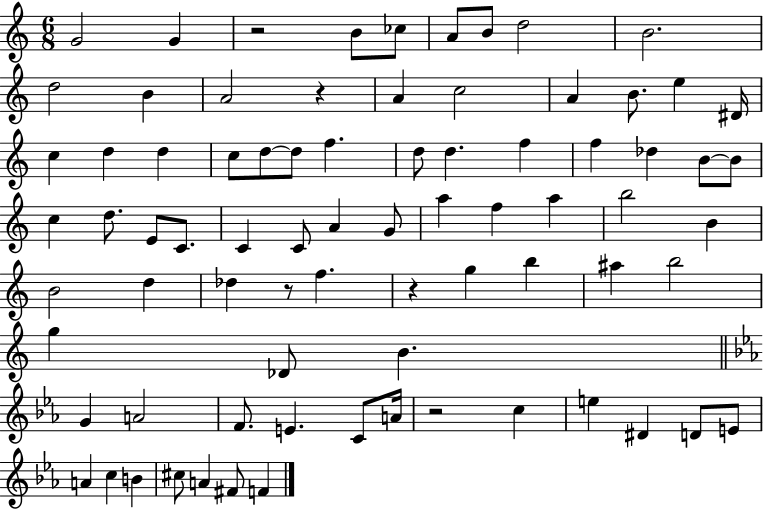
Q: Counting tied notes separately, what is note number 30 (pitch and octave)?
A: B4